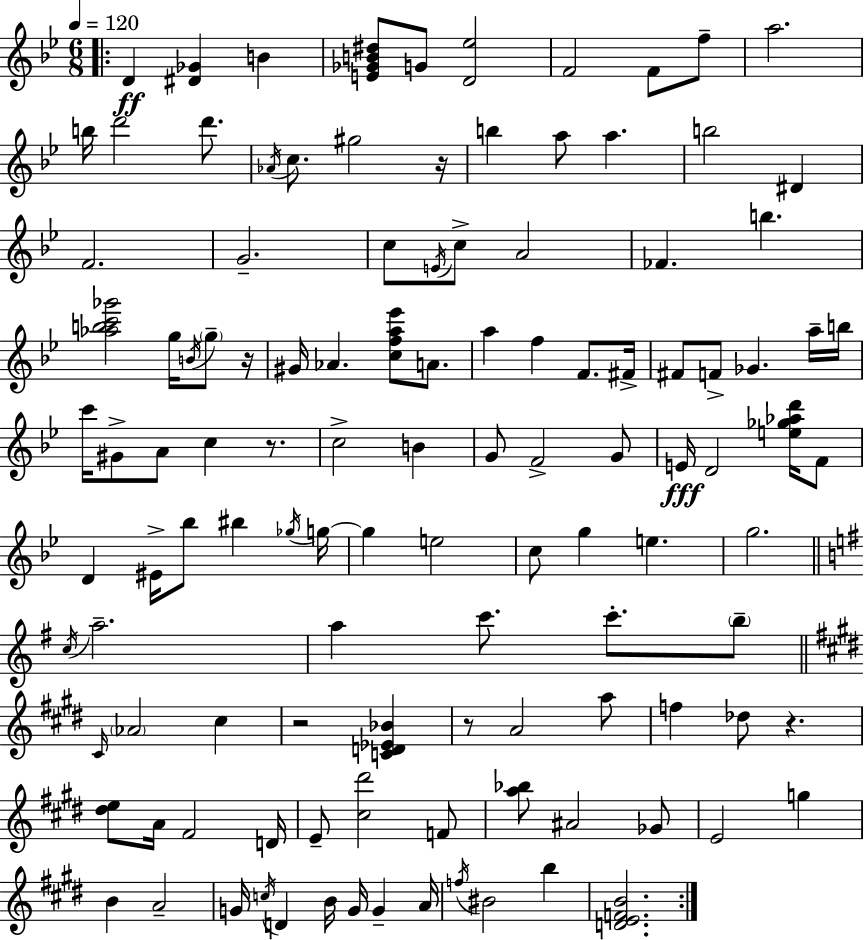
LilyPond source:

{
  \clef treble
  \numericTimeSignature
  \time 6/8
  \key bes \major
  \tempo 4 = 120
  \repeat volta 2 { \bar ".|:" d'4\ff <dis' ges'>4 b'4 | <e' ges' b' dis''>8 g'8 <d' ees''>2 | f'2 f'8 f''8-- | a''2. | \break b''16 d'''2 d'''8. | \acciaccatura { aes'16 } c''8. gis''2 r16 | b''4 a''8 a''4. | b''2 dis'4 | \break f'2. | g'2.-- | c''8 \acciaccatura { e'16 } c''8-> a'2 | fes'4. b''4. | \break <aes'' b'' c''' ges'''>2 g''16 \acciaccatura { b'16 } \parenthesize g''8-- r16 | gis'16 aes'4. <c'' f'' a'' ees'''>8 a'8. | a''4 f''4 f'8. fis'16-> | fis'8 f'8-> ges'4. a''16-- b''16 | \break c'''16 gis'8-> a'8 c''4 r8. | c''2-> b'4 | g'8 f'2-> g'8 | e'16\fff d'2 <e'' ges'' aes'' d'''>16 f'8 | \break d'4 eis'16-> bes''8 bis''4 \acciaccatura { ges''16 } g''16~ | g''4 e''2 | c''8 g''4 e''4. | g''2. | \break \bar "||" \break \key g \major \acciaccatura { c''16 } a''2.-- | a''4 c'''8. c'''8.-. \parenthesize b''8-- | \bar "||" \break \key e \major \grace { cis'16 } \parenthesize aes'2 cis''4 | r2 <c' d' ees' bes'>4 | r8 a'2 a''8 | f''4 des''8 r4. | \break <dis'' e''>8 a'16 fis'2 d'16 | e'8-- <cis'' dis'''>2 f'8 | <a'' bes''>8 ais'2 ges'8 | e'2 g''4 | \break b'4 a'2-- | g'16 \acciaccatura { c''16 } d'4 b'16 g'16 g'4-- a'16 | \acciaccatura { f''16 } bis'2 b''4 | <d' e' f' b'>2. | \break }
}